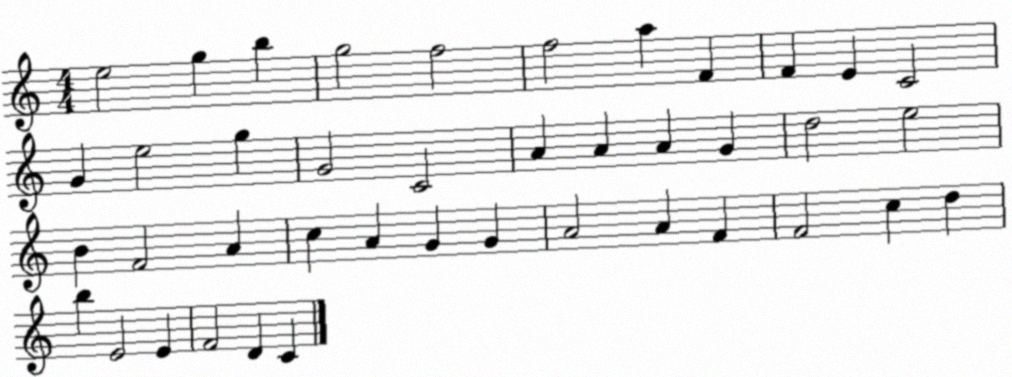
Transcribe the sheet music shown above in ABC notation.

X:1
T:
M:4/4
L:1/8
K:C
e4 g2 b2 | g4 f4 | f4 a2 F2 | F2 E2 C4 |
G2 e4 g2 | G4 C4 | A2 A2 A2 G2 | d4 e4 |
B2 F4 A2 | c2 A2 G2 G2 | A4 A2 F2 | F4 c2 d2 |
b2 E4 E2 | F4 D2 C2 |]